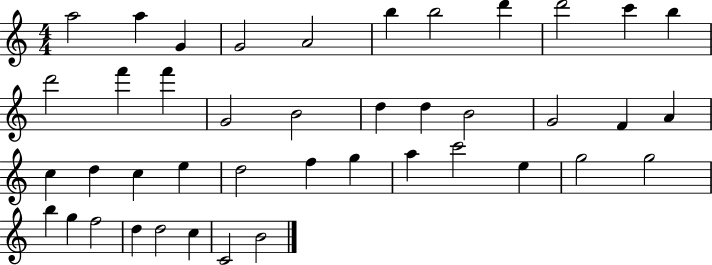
{
  \clef treble
  \numericTimeSignature
  \time 4/4
  \key c \major
  a''2 a''4 g'4 | g'2 a'2 | b''4 b''2 d'''4 | d'''2 c'''4 b''4 | \break d'''2 f'''4 f'''4 | g'2 b'2 | d''4 d''4 b'2 | g'2 f'4 a'4 | \break c''4 d''4 c''4 e''4 | d''2 f''4 g''4 | a''4 c'''2 e''4 | g''2 g''2 | \break b''4 g''4 f''2 | d''4 d''2 c''4 | c'2 b'2 | \bar "|."
}